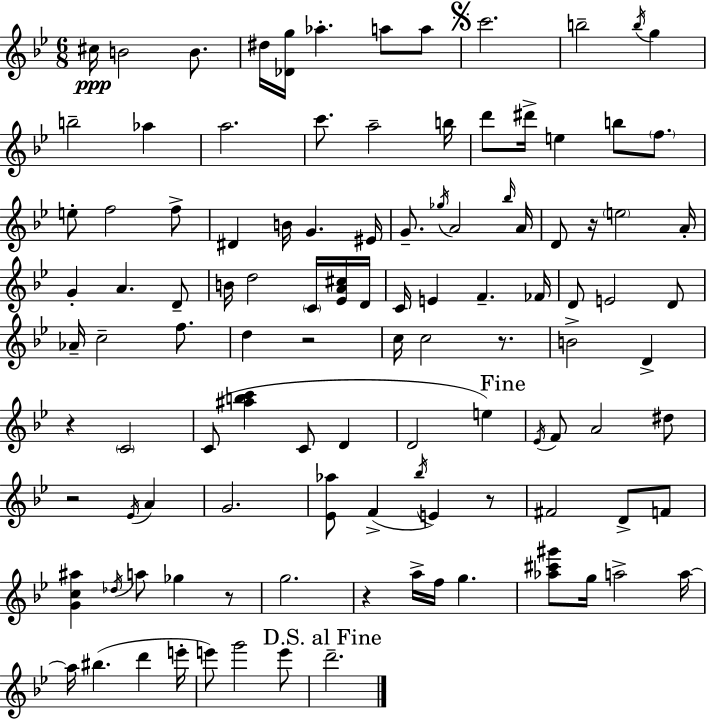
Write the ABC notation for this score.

X:1
T:
M:6/8
L:1/8
K:Gm
!ppp!^c/2 =B4 =B3/2 | ^d/2 [_Dg]/2 ._a3 =a =a !segno!| c'6 | !tenuto!=b4 {/=b/2} g2 |
!tenuto!=b4 _a2 | a6 | c'3/2 !tenuto!a4 =b/2 | d' !accent!^d'/2 =e2 =b f3/2 |
.=e f4 !accent!f | ^D2 =B/2 G3 ^E/2 | !tenuto!G3/2 {/_g/2} A4 {b/2} A/2 | D z/2 =e4 .A/2 |
.G2 A3 !tenuto!D | =B/2 d4 C/2 [EA^c]/2 D/2 | C/2 =E2 !tenuto!F3 _F/2 | D =E4 D |
!tenuto!_A/2 !tenuto!c4 f3/2 | d2 z4 | c/2 c4 z3/2 | !accent!=B4 !accent!D2 |
z2 C4 | (C [^a=bc']2 C D2 | D4 =e2) "^Fine"| {/E/2} F A4 ^d |
z4 {/E/2} A2 | G6 | [E_a] (!accent!F2 {/b/2} =E2) z | ^F4 !accent!D =F |
[Gc^a]2 {/_d/2} =a _g2 z | g6 | z2 !accent!a/2 f/2 g3 | [_a^c'^g'] =g/2 !accent!=a4 =a/2- |
a/2 (^b3 d'2 .=e'/2 | =e') g'4 =e' | !tenuto!d'6 "^D.S. al Fine"|]